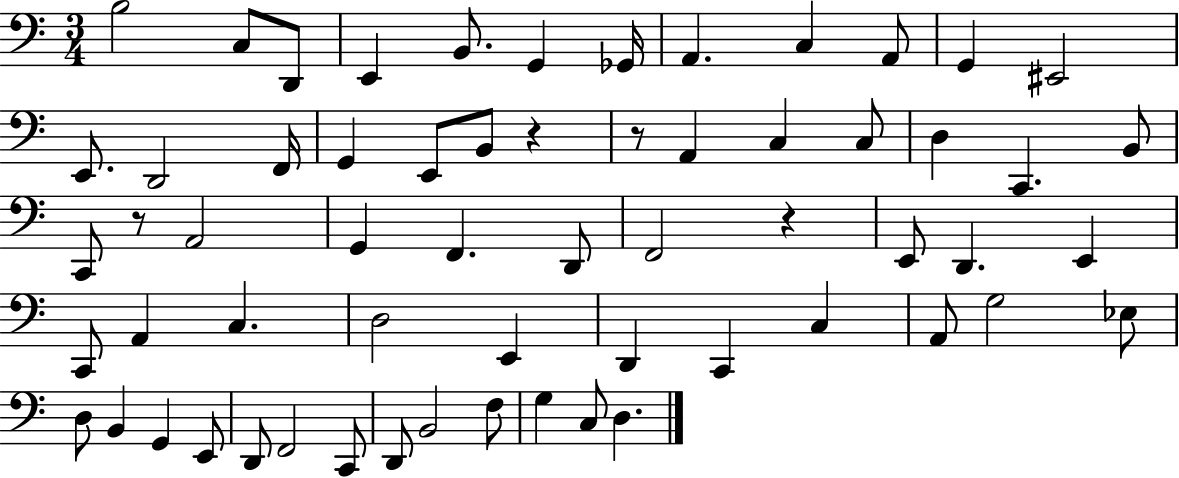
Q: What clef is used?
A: bass